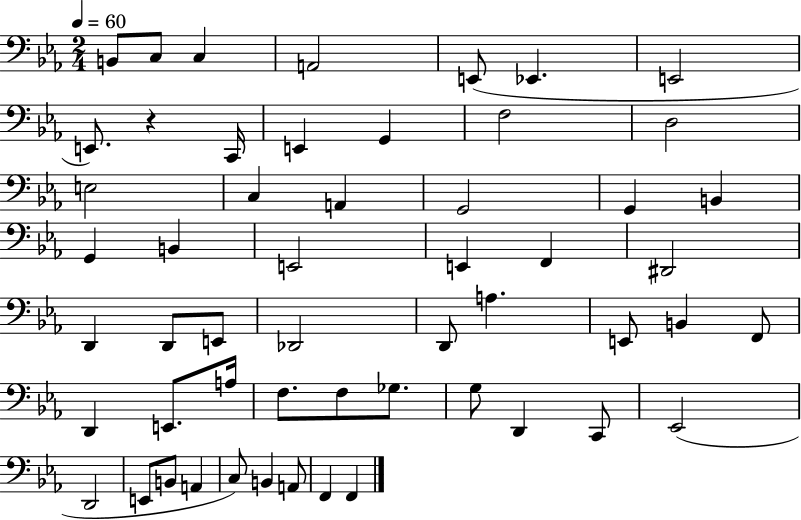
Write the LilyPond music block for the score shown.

{
  \clef bass
  \numericTimeSignature
  \time 2/4
  \key ees \major
  \tempo 4 = 60
  b,8 c8 c4 | a,2 | e,8( ees,4. | e,2 | \break e,8.) r4 c,16 | e,4 g,4 | f2 | d2 | \break e2 | c4 a,4 | g,2 | g,4 b,4 | \break g,4 b,4 | e,2 | e,4 f,4 | dis,2 | \break d,4 d,8 e,8 | des,2 | d,8 a4. | e,8 b,4 f,8 | \break d,4 e,8. a16 | f8. f8 ges8. | g8 d,4 c,8 | ees,2( | \break d,2 | e,8 b,8 a,4 | c8) b,4 a,8 | f,4 f,4 | \break \bar "|."
}